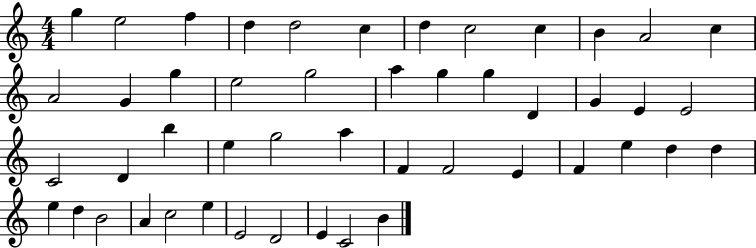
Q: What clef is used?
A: treble